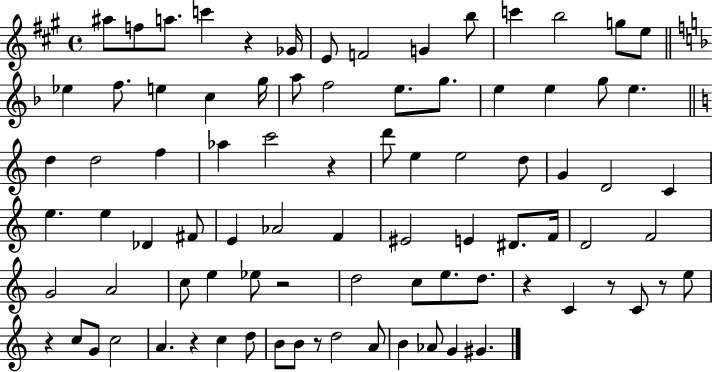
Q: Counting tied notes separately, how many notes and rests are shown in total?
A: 86